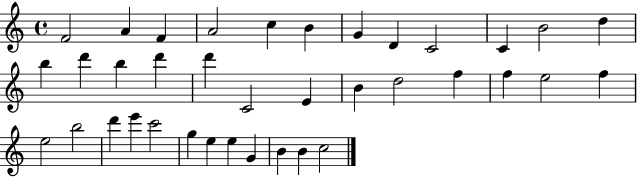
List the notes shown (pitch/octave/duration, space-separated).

F4/h A4/q F4/q A4/h C5/q B4/q G4/q D4/q C4/h C4/q B4/h D5/q B5/q D6/q B5/q D6/q D6/q C4/h E4/q B4/q D5/h F5/q F5/q E5/h F5/q E5/h B5/h D6/q E6/q C6/h G5/q E5/q E5/q G4/q B4/q B4/q C5/h